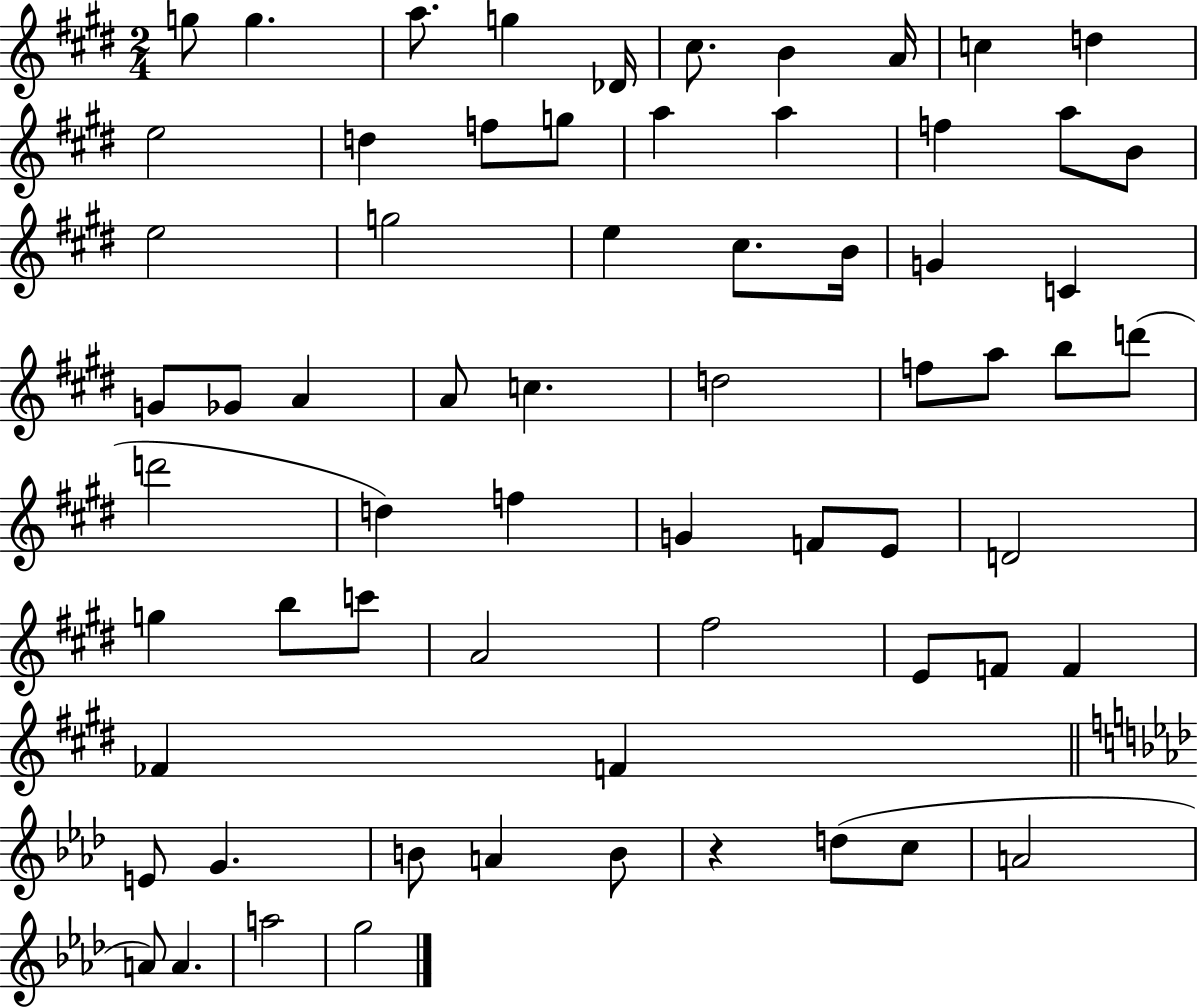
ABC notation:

X:1
T:
M:2/4
L:1/8
K:E
=g =g3 | a3/2 =g2 _D/2 | c3/2 B2 A/2 | =c2 =d2 |
e4 | =d2 =f =g | a2 a2 | =f2 a B |
e4 | =g4 | e2 c3/2 B/2 | =G2 =C2 |
=G _G A2 | A =c3 | =d4 | =f a b (=d' |
=d'4 | =d2) =f2 | =G2 =F E | =D4 |
=g2 b =c' | A4 | f4 | E =F =F2 |
_F2 =F2 ||
K:Fm
=E G3 | =B =A2 =B | z2 (=d c | =A4 |
=A) =A3 | =a4 | g4 |]